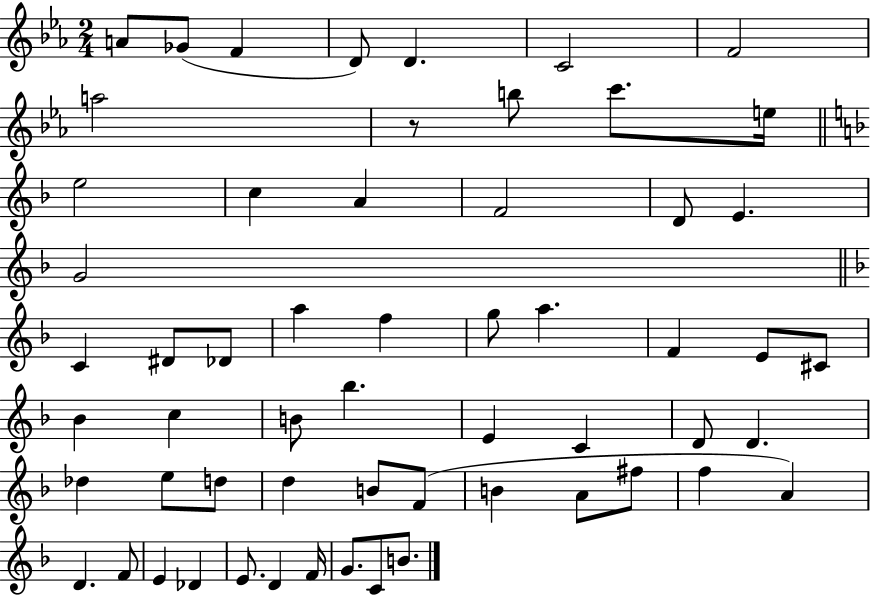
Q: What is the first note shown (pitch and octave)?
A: A4